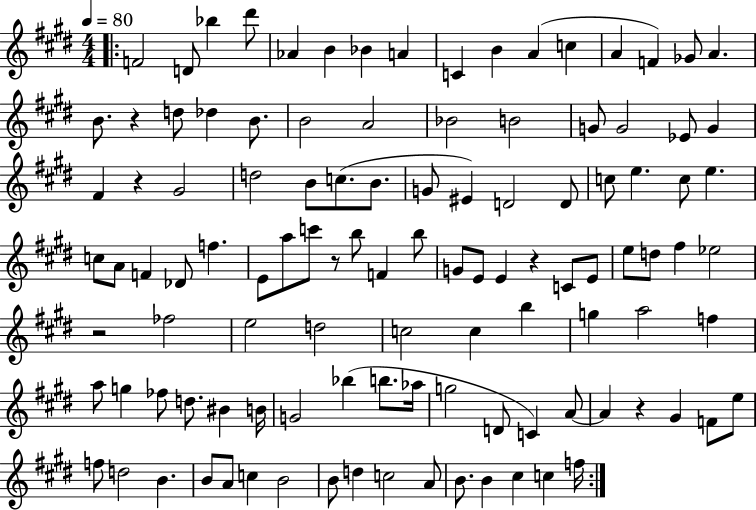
{
  \clef treble
  \numericTimeSignature
  \time 4/4
  \key e \major
  \tempo 4 = 80
  \repeat volta 2 { \bar ".|:" f'2 d'8 bes''4 dis'''8 | aes'4 b'4 bes'4 a'4 | c'4 b'4 a'4( c''4 | a'4 f'4) ges'8 a'4. | \break b'8. r4 d''8 des''4 b'8. | b'2 a'2 | bes'2 b'2 | g'8 g'2 ees'8 g'4 | \break fis'4 r4 gis'2 | d''2 b'8 c''8.( b'8. | g'8 eis'4) d'2 d'8 | c''8 e''4. c''8 e''4. | \break c''8 a'8 f'4 des'8 f''4. | e'8 a''8 c'''8 r8 b''8 f'4 b''8 | g'8 e'8 e'4 r4 c'8 e'8 | e''8 d''8 fis''4 ees''2 | \break r2 fes''2 | e''2 d''2 | c''2 c''4 b''4 | g''4 a''2 f''4 | \break a''8 g''4 fes''8 d''8. bis'4 b'16 | g'2 bes''4( b''8. aes''16 | g''2 d'8 c'4) a'8~ | a'4 r4 gis'4 f'8 e''8 | \break f''8 d''2 b'4. | b'8 a'8 c''4 b'2 | b'8 d''4 c''2 a'8 | b'8. b'4 cis''4 c''4 f''16 | \break }
}